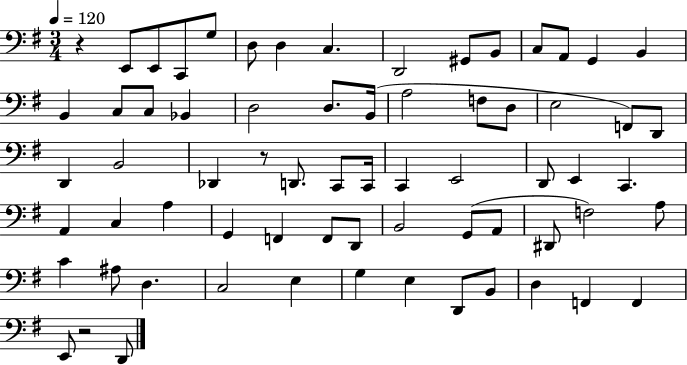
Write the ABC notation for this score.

X:1
T:
M:3/4
L:1/8
Q:1/4=120
K:G clef=bass
z2 E,, E,, C,, G, | D, D,2 C,3 | D,,4 ^G,, B,, | C, A,, G,,2 B,,2 |
B,,2 C, C, _B,,2 | D,4 D,3/2 (B,,/2 | A,4 =F, D, | E,4 =F,,) D,, |
D,,2 B,,4 | _D,,2 z =D,,3/2 C,, C,,/2 | C,,2 E,,4 | D,, E,,2 C,,3 |
A,,2 C,2 A,2 | G,,2 =F,,2 =F,, D,, | B,,4 (G,, A,, | ^D,, =F,4) A, |
C2 ^A, D,3 | C,4 E,2 | G,2 E,2 D,, B,, | D,2 =F,,2 =F,,2 |
E,, z4 D,, |]